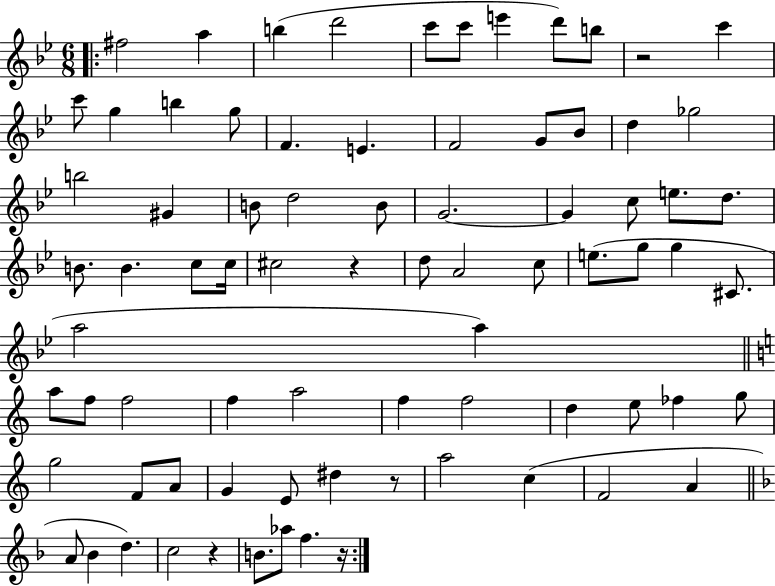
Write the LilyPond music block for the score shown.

{
  \clef treble
  \numericTimeSignature
  \time 6/8
  \key bes \major
  \repeat volta 2 { \bar ".|:" fis''2 a''4 | b''4( d'''2 | c'''8 c'''8 e'''4 d'''8) b''8 | r2 c'''4 | \break c'''8 g''4 b''4 g''8 | f'4. e'4. | f'2 g'8 bes'8 | d''4 ges''2 | \break b''2 gis'4 | b'8 d''2 b'8 | g'2.~ | g'4 c''8 e''8. d''8. | \break b'8. b'4. c''8 c''16 | cis''2 r4 | d''8 a'2 c''8 | e''8.( g''8 g''4 cis'8. | \break a''2 a''4) | \bar "||" \break \key c \major a''8 f''8 f''2 | f''4 a''2 | f''4 f''2 | d''4 e''8 fes''4 g''8 | \break g''2 f'8 a'8 | g'4 e'8 dis''4 r8 | a''2 c''4( | f'2 a'4 | \break \bar "||" \break \key f \major a'8 bes'4 d''4.) | c''2 r4 | b'8. aes''8 f''4. r16 | }
}